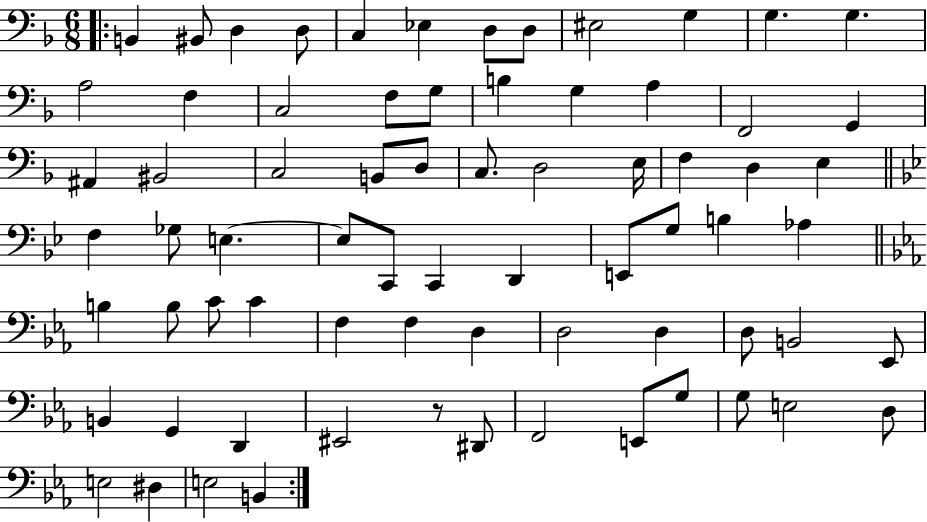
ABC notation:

X:1
T:
M:6/8
L:1/8
K:F clef=bass
|: =B,,2 ^B,, D,2 D, | C,2 _E,2 D, D, | ^E,4 G,2 | G,3 G,3 |
A,4 F,2 | C,4 F, G, | =B,2 G,2 A,2 | F,,4 G,,2 |
^A,,2 ^B,,4 | C,4 =B,, D, | C,3/2 D,4 E,/2 | F,2 D,2 E,2 ||
K:Bb clef=bass
F,2 _G, =E,3- | =E, C,, C,,2 D,,2 | =E,, G, =B,2 _A,2 ||
K:Eb clef=bass
=B,2 =B, C C2 | F,2 F,2 D,2 | D,4 D,2 | D, =B,,4 E,, |
=B,,2 G,,2 D,,2 | ^E,,4 z ^D,, | F,,4 =E,, G, | G, =E,4 D, |
=E,4 ^D,2 | =E,4 =B,,2 :|